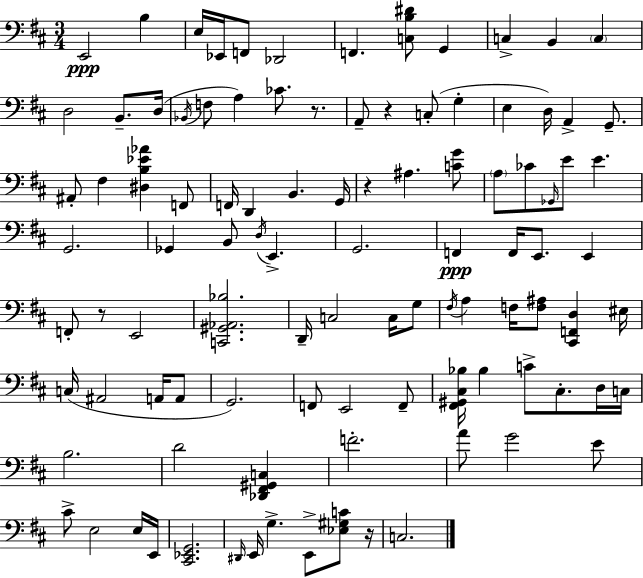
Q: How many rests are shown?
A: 5